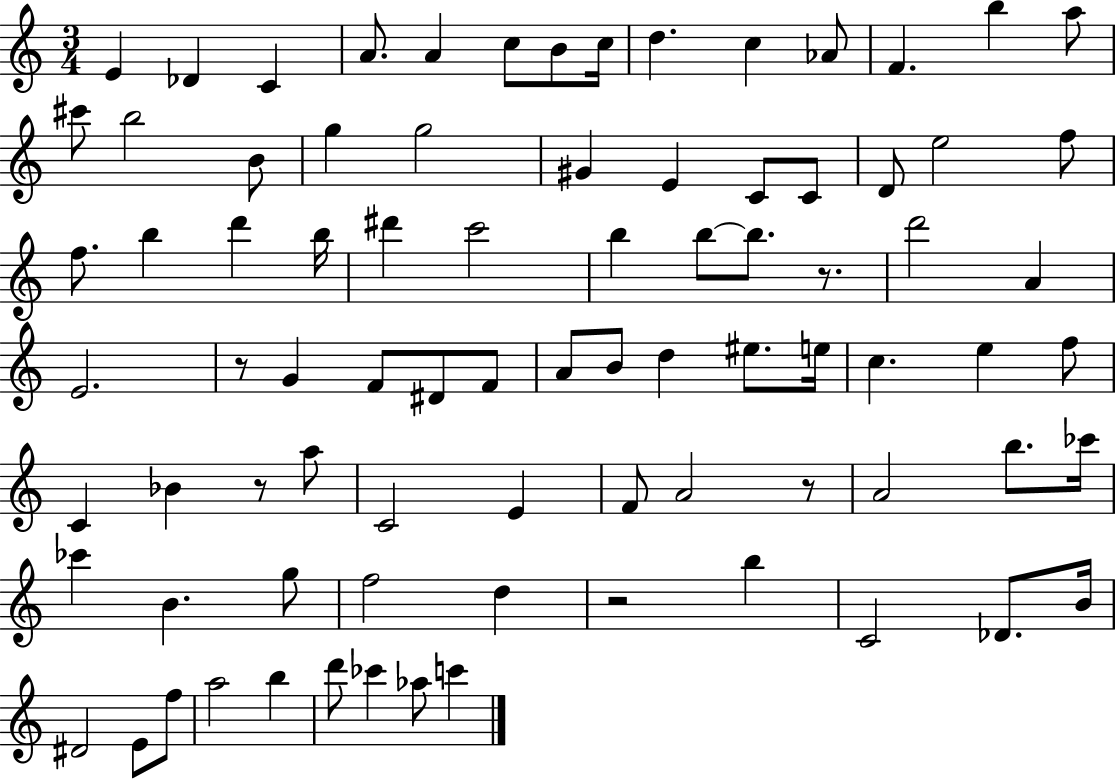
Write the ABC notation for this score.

X:1
T:
M:3/4
L:1/8
K:C
E2 _D2 C2 | A3/2 A2 c B c/2 | d3 c2 _A | F3 b2 a |
^c' b4 B | g2 g4 | ^G2 E2 C C | D e4 f |
f3/2 b2 d'2 b/2 | ^d'2 c'4 | b2 b- b3/2 z3/2 | d'4 A2 |
E6 | z G2 F ^D F | A B d2 ^e3/2 =e/2 | c3 e2 f |
C2 _B2 z a | C4 E2 | F A4 z | A4 b3/2 _c'/2 |
_c'2 B3 g | f4 d2 | z4 b2 | C4 _D3/2 B/2 |
^D4 E f | a4 b2 | d' _c'2 _a =c'2 |]